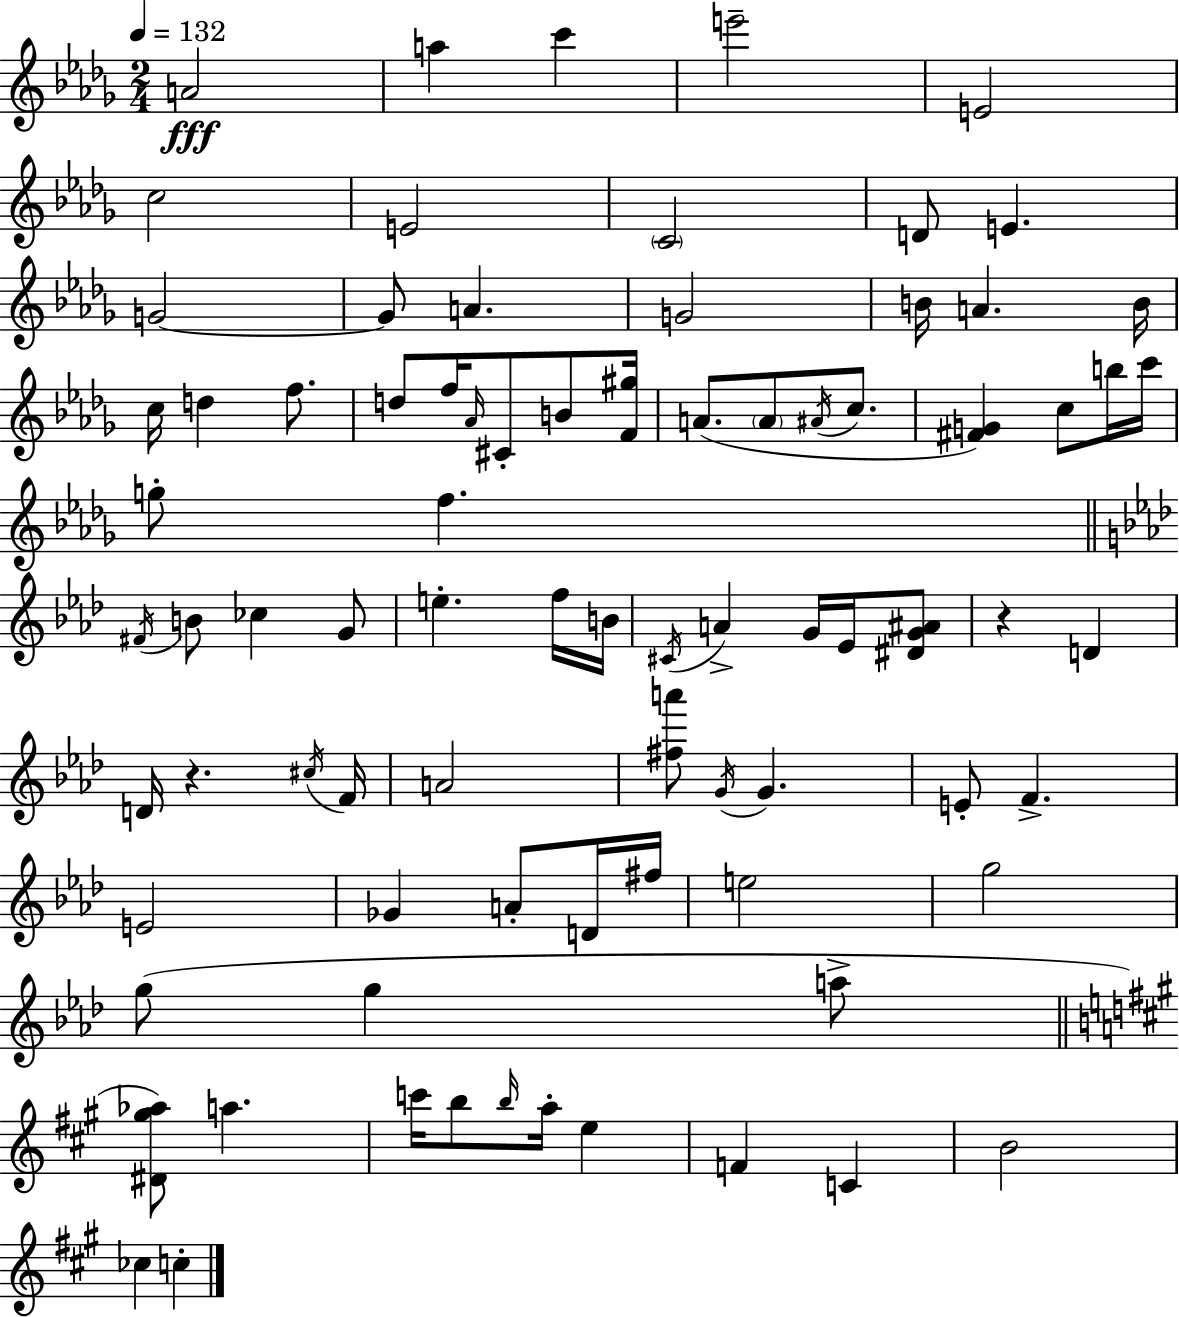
A4/h A5/q C6/q E6/h E4/h C5/h E4/h C4/h D4/e E4/q. G4/h G4/e A4/q. G4/h B4/s A4/q. B4/s C5/s D5/q F5/e. D5/e F5/s {Ab4/s} C#4/e B4/e [F4,G#5]/s A4/e. A4/e {A#4/s} C5/e. [F#4,G4]/q C5/e B5/s C6/s G5/e F5/q. {F#4/s} B4/e Cb5/q G4/e E5/q. F5/s B4/s {C#4/s} A4/q G4/s Eb4/s [D#4,G4,A#4]/e R/q D4/q D4/s R/q. {C#5/s} F4/s A4/h [F#5,A6]/e {G4/s} G4/q. E4/e F4/q. E4/h Gb4/q A4/e D4/s F#5/s E5/h G5/h G5/e G5/q A5/e [D#4,G#5,Ab5]/e A5/q. C6/s B5/e {B5/s} A5/s E5/q F4/q C4/q B4/h Cb5/q C5/q